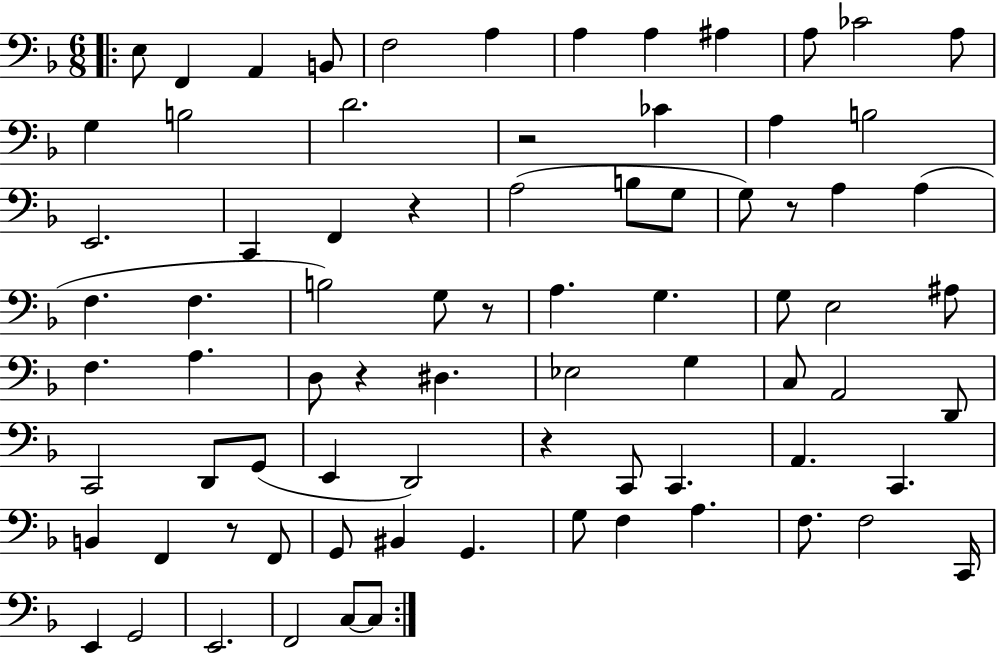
{
  \clef bass
  \numericTimeSignature
  \time 6/8
  \key f \major
  \repeat volta 2 { \bar ".|:" e8 f,4 a,4 b,8 | f2 a4 | a4 a4 ais4 | a8 ces'2 a8 | \break g4 b2 | d'2. | r2 ces'4 | a4 b2 | \break e,2. | c,4 f,4 r4 | a2( b8 g8 | g8) r8 a4 a4( | \break f4. f4. | b2) g8 r8 | a4. g4. | g8 e2 ais8 | \break f4. a4. | d8 r4 dis4. | ees2 g4 | c8 a,2 d,8 | \break c,2 d,8 g,8( | e,4 d,2) | r4 c,8 c,4. | a,4. c,4. | \break b,4 f,4 r8 f,8 | g,8 bis,4 g,4. | g8 f4 a4. | f8. f2 c,16 | \break e,4 g,2 | e,2. | f,2 c8~ c8 | }
}